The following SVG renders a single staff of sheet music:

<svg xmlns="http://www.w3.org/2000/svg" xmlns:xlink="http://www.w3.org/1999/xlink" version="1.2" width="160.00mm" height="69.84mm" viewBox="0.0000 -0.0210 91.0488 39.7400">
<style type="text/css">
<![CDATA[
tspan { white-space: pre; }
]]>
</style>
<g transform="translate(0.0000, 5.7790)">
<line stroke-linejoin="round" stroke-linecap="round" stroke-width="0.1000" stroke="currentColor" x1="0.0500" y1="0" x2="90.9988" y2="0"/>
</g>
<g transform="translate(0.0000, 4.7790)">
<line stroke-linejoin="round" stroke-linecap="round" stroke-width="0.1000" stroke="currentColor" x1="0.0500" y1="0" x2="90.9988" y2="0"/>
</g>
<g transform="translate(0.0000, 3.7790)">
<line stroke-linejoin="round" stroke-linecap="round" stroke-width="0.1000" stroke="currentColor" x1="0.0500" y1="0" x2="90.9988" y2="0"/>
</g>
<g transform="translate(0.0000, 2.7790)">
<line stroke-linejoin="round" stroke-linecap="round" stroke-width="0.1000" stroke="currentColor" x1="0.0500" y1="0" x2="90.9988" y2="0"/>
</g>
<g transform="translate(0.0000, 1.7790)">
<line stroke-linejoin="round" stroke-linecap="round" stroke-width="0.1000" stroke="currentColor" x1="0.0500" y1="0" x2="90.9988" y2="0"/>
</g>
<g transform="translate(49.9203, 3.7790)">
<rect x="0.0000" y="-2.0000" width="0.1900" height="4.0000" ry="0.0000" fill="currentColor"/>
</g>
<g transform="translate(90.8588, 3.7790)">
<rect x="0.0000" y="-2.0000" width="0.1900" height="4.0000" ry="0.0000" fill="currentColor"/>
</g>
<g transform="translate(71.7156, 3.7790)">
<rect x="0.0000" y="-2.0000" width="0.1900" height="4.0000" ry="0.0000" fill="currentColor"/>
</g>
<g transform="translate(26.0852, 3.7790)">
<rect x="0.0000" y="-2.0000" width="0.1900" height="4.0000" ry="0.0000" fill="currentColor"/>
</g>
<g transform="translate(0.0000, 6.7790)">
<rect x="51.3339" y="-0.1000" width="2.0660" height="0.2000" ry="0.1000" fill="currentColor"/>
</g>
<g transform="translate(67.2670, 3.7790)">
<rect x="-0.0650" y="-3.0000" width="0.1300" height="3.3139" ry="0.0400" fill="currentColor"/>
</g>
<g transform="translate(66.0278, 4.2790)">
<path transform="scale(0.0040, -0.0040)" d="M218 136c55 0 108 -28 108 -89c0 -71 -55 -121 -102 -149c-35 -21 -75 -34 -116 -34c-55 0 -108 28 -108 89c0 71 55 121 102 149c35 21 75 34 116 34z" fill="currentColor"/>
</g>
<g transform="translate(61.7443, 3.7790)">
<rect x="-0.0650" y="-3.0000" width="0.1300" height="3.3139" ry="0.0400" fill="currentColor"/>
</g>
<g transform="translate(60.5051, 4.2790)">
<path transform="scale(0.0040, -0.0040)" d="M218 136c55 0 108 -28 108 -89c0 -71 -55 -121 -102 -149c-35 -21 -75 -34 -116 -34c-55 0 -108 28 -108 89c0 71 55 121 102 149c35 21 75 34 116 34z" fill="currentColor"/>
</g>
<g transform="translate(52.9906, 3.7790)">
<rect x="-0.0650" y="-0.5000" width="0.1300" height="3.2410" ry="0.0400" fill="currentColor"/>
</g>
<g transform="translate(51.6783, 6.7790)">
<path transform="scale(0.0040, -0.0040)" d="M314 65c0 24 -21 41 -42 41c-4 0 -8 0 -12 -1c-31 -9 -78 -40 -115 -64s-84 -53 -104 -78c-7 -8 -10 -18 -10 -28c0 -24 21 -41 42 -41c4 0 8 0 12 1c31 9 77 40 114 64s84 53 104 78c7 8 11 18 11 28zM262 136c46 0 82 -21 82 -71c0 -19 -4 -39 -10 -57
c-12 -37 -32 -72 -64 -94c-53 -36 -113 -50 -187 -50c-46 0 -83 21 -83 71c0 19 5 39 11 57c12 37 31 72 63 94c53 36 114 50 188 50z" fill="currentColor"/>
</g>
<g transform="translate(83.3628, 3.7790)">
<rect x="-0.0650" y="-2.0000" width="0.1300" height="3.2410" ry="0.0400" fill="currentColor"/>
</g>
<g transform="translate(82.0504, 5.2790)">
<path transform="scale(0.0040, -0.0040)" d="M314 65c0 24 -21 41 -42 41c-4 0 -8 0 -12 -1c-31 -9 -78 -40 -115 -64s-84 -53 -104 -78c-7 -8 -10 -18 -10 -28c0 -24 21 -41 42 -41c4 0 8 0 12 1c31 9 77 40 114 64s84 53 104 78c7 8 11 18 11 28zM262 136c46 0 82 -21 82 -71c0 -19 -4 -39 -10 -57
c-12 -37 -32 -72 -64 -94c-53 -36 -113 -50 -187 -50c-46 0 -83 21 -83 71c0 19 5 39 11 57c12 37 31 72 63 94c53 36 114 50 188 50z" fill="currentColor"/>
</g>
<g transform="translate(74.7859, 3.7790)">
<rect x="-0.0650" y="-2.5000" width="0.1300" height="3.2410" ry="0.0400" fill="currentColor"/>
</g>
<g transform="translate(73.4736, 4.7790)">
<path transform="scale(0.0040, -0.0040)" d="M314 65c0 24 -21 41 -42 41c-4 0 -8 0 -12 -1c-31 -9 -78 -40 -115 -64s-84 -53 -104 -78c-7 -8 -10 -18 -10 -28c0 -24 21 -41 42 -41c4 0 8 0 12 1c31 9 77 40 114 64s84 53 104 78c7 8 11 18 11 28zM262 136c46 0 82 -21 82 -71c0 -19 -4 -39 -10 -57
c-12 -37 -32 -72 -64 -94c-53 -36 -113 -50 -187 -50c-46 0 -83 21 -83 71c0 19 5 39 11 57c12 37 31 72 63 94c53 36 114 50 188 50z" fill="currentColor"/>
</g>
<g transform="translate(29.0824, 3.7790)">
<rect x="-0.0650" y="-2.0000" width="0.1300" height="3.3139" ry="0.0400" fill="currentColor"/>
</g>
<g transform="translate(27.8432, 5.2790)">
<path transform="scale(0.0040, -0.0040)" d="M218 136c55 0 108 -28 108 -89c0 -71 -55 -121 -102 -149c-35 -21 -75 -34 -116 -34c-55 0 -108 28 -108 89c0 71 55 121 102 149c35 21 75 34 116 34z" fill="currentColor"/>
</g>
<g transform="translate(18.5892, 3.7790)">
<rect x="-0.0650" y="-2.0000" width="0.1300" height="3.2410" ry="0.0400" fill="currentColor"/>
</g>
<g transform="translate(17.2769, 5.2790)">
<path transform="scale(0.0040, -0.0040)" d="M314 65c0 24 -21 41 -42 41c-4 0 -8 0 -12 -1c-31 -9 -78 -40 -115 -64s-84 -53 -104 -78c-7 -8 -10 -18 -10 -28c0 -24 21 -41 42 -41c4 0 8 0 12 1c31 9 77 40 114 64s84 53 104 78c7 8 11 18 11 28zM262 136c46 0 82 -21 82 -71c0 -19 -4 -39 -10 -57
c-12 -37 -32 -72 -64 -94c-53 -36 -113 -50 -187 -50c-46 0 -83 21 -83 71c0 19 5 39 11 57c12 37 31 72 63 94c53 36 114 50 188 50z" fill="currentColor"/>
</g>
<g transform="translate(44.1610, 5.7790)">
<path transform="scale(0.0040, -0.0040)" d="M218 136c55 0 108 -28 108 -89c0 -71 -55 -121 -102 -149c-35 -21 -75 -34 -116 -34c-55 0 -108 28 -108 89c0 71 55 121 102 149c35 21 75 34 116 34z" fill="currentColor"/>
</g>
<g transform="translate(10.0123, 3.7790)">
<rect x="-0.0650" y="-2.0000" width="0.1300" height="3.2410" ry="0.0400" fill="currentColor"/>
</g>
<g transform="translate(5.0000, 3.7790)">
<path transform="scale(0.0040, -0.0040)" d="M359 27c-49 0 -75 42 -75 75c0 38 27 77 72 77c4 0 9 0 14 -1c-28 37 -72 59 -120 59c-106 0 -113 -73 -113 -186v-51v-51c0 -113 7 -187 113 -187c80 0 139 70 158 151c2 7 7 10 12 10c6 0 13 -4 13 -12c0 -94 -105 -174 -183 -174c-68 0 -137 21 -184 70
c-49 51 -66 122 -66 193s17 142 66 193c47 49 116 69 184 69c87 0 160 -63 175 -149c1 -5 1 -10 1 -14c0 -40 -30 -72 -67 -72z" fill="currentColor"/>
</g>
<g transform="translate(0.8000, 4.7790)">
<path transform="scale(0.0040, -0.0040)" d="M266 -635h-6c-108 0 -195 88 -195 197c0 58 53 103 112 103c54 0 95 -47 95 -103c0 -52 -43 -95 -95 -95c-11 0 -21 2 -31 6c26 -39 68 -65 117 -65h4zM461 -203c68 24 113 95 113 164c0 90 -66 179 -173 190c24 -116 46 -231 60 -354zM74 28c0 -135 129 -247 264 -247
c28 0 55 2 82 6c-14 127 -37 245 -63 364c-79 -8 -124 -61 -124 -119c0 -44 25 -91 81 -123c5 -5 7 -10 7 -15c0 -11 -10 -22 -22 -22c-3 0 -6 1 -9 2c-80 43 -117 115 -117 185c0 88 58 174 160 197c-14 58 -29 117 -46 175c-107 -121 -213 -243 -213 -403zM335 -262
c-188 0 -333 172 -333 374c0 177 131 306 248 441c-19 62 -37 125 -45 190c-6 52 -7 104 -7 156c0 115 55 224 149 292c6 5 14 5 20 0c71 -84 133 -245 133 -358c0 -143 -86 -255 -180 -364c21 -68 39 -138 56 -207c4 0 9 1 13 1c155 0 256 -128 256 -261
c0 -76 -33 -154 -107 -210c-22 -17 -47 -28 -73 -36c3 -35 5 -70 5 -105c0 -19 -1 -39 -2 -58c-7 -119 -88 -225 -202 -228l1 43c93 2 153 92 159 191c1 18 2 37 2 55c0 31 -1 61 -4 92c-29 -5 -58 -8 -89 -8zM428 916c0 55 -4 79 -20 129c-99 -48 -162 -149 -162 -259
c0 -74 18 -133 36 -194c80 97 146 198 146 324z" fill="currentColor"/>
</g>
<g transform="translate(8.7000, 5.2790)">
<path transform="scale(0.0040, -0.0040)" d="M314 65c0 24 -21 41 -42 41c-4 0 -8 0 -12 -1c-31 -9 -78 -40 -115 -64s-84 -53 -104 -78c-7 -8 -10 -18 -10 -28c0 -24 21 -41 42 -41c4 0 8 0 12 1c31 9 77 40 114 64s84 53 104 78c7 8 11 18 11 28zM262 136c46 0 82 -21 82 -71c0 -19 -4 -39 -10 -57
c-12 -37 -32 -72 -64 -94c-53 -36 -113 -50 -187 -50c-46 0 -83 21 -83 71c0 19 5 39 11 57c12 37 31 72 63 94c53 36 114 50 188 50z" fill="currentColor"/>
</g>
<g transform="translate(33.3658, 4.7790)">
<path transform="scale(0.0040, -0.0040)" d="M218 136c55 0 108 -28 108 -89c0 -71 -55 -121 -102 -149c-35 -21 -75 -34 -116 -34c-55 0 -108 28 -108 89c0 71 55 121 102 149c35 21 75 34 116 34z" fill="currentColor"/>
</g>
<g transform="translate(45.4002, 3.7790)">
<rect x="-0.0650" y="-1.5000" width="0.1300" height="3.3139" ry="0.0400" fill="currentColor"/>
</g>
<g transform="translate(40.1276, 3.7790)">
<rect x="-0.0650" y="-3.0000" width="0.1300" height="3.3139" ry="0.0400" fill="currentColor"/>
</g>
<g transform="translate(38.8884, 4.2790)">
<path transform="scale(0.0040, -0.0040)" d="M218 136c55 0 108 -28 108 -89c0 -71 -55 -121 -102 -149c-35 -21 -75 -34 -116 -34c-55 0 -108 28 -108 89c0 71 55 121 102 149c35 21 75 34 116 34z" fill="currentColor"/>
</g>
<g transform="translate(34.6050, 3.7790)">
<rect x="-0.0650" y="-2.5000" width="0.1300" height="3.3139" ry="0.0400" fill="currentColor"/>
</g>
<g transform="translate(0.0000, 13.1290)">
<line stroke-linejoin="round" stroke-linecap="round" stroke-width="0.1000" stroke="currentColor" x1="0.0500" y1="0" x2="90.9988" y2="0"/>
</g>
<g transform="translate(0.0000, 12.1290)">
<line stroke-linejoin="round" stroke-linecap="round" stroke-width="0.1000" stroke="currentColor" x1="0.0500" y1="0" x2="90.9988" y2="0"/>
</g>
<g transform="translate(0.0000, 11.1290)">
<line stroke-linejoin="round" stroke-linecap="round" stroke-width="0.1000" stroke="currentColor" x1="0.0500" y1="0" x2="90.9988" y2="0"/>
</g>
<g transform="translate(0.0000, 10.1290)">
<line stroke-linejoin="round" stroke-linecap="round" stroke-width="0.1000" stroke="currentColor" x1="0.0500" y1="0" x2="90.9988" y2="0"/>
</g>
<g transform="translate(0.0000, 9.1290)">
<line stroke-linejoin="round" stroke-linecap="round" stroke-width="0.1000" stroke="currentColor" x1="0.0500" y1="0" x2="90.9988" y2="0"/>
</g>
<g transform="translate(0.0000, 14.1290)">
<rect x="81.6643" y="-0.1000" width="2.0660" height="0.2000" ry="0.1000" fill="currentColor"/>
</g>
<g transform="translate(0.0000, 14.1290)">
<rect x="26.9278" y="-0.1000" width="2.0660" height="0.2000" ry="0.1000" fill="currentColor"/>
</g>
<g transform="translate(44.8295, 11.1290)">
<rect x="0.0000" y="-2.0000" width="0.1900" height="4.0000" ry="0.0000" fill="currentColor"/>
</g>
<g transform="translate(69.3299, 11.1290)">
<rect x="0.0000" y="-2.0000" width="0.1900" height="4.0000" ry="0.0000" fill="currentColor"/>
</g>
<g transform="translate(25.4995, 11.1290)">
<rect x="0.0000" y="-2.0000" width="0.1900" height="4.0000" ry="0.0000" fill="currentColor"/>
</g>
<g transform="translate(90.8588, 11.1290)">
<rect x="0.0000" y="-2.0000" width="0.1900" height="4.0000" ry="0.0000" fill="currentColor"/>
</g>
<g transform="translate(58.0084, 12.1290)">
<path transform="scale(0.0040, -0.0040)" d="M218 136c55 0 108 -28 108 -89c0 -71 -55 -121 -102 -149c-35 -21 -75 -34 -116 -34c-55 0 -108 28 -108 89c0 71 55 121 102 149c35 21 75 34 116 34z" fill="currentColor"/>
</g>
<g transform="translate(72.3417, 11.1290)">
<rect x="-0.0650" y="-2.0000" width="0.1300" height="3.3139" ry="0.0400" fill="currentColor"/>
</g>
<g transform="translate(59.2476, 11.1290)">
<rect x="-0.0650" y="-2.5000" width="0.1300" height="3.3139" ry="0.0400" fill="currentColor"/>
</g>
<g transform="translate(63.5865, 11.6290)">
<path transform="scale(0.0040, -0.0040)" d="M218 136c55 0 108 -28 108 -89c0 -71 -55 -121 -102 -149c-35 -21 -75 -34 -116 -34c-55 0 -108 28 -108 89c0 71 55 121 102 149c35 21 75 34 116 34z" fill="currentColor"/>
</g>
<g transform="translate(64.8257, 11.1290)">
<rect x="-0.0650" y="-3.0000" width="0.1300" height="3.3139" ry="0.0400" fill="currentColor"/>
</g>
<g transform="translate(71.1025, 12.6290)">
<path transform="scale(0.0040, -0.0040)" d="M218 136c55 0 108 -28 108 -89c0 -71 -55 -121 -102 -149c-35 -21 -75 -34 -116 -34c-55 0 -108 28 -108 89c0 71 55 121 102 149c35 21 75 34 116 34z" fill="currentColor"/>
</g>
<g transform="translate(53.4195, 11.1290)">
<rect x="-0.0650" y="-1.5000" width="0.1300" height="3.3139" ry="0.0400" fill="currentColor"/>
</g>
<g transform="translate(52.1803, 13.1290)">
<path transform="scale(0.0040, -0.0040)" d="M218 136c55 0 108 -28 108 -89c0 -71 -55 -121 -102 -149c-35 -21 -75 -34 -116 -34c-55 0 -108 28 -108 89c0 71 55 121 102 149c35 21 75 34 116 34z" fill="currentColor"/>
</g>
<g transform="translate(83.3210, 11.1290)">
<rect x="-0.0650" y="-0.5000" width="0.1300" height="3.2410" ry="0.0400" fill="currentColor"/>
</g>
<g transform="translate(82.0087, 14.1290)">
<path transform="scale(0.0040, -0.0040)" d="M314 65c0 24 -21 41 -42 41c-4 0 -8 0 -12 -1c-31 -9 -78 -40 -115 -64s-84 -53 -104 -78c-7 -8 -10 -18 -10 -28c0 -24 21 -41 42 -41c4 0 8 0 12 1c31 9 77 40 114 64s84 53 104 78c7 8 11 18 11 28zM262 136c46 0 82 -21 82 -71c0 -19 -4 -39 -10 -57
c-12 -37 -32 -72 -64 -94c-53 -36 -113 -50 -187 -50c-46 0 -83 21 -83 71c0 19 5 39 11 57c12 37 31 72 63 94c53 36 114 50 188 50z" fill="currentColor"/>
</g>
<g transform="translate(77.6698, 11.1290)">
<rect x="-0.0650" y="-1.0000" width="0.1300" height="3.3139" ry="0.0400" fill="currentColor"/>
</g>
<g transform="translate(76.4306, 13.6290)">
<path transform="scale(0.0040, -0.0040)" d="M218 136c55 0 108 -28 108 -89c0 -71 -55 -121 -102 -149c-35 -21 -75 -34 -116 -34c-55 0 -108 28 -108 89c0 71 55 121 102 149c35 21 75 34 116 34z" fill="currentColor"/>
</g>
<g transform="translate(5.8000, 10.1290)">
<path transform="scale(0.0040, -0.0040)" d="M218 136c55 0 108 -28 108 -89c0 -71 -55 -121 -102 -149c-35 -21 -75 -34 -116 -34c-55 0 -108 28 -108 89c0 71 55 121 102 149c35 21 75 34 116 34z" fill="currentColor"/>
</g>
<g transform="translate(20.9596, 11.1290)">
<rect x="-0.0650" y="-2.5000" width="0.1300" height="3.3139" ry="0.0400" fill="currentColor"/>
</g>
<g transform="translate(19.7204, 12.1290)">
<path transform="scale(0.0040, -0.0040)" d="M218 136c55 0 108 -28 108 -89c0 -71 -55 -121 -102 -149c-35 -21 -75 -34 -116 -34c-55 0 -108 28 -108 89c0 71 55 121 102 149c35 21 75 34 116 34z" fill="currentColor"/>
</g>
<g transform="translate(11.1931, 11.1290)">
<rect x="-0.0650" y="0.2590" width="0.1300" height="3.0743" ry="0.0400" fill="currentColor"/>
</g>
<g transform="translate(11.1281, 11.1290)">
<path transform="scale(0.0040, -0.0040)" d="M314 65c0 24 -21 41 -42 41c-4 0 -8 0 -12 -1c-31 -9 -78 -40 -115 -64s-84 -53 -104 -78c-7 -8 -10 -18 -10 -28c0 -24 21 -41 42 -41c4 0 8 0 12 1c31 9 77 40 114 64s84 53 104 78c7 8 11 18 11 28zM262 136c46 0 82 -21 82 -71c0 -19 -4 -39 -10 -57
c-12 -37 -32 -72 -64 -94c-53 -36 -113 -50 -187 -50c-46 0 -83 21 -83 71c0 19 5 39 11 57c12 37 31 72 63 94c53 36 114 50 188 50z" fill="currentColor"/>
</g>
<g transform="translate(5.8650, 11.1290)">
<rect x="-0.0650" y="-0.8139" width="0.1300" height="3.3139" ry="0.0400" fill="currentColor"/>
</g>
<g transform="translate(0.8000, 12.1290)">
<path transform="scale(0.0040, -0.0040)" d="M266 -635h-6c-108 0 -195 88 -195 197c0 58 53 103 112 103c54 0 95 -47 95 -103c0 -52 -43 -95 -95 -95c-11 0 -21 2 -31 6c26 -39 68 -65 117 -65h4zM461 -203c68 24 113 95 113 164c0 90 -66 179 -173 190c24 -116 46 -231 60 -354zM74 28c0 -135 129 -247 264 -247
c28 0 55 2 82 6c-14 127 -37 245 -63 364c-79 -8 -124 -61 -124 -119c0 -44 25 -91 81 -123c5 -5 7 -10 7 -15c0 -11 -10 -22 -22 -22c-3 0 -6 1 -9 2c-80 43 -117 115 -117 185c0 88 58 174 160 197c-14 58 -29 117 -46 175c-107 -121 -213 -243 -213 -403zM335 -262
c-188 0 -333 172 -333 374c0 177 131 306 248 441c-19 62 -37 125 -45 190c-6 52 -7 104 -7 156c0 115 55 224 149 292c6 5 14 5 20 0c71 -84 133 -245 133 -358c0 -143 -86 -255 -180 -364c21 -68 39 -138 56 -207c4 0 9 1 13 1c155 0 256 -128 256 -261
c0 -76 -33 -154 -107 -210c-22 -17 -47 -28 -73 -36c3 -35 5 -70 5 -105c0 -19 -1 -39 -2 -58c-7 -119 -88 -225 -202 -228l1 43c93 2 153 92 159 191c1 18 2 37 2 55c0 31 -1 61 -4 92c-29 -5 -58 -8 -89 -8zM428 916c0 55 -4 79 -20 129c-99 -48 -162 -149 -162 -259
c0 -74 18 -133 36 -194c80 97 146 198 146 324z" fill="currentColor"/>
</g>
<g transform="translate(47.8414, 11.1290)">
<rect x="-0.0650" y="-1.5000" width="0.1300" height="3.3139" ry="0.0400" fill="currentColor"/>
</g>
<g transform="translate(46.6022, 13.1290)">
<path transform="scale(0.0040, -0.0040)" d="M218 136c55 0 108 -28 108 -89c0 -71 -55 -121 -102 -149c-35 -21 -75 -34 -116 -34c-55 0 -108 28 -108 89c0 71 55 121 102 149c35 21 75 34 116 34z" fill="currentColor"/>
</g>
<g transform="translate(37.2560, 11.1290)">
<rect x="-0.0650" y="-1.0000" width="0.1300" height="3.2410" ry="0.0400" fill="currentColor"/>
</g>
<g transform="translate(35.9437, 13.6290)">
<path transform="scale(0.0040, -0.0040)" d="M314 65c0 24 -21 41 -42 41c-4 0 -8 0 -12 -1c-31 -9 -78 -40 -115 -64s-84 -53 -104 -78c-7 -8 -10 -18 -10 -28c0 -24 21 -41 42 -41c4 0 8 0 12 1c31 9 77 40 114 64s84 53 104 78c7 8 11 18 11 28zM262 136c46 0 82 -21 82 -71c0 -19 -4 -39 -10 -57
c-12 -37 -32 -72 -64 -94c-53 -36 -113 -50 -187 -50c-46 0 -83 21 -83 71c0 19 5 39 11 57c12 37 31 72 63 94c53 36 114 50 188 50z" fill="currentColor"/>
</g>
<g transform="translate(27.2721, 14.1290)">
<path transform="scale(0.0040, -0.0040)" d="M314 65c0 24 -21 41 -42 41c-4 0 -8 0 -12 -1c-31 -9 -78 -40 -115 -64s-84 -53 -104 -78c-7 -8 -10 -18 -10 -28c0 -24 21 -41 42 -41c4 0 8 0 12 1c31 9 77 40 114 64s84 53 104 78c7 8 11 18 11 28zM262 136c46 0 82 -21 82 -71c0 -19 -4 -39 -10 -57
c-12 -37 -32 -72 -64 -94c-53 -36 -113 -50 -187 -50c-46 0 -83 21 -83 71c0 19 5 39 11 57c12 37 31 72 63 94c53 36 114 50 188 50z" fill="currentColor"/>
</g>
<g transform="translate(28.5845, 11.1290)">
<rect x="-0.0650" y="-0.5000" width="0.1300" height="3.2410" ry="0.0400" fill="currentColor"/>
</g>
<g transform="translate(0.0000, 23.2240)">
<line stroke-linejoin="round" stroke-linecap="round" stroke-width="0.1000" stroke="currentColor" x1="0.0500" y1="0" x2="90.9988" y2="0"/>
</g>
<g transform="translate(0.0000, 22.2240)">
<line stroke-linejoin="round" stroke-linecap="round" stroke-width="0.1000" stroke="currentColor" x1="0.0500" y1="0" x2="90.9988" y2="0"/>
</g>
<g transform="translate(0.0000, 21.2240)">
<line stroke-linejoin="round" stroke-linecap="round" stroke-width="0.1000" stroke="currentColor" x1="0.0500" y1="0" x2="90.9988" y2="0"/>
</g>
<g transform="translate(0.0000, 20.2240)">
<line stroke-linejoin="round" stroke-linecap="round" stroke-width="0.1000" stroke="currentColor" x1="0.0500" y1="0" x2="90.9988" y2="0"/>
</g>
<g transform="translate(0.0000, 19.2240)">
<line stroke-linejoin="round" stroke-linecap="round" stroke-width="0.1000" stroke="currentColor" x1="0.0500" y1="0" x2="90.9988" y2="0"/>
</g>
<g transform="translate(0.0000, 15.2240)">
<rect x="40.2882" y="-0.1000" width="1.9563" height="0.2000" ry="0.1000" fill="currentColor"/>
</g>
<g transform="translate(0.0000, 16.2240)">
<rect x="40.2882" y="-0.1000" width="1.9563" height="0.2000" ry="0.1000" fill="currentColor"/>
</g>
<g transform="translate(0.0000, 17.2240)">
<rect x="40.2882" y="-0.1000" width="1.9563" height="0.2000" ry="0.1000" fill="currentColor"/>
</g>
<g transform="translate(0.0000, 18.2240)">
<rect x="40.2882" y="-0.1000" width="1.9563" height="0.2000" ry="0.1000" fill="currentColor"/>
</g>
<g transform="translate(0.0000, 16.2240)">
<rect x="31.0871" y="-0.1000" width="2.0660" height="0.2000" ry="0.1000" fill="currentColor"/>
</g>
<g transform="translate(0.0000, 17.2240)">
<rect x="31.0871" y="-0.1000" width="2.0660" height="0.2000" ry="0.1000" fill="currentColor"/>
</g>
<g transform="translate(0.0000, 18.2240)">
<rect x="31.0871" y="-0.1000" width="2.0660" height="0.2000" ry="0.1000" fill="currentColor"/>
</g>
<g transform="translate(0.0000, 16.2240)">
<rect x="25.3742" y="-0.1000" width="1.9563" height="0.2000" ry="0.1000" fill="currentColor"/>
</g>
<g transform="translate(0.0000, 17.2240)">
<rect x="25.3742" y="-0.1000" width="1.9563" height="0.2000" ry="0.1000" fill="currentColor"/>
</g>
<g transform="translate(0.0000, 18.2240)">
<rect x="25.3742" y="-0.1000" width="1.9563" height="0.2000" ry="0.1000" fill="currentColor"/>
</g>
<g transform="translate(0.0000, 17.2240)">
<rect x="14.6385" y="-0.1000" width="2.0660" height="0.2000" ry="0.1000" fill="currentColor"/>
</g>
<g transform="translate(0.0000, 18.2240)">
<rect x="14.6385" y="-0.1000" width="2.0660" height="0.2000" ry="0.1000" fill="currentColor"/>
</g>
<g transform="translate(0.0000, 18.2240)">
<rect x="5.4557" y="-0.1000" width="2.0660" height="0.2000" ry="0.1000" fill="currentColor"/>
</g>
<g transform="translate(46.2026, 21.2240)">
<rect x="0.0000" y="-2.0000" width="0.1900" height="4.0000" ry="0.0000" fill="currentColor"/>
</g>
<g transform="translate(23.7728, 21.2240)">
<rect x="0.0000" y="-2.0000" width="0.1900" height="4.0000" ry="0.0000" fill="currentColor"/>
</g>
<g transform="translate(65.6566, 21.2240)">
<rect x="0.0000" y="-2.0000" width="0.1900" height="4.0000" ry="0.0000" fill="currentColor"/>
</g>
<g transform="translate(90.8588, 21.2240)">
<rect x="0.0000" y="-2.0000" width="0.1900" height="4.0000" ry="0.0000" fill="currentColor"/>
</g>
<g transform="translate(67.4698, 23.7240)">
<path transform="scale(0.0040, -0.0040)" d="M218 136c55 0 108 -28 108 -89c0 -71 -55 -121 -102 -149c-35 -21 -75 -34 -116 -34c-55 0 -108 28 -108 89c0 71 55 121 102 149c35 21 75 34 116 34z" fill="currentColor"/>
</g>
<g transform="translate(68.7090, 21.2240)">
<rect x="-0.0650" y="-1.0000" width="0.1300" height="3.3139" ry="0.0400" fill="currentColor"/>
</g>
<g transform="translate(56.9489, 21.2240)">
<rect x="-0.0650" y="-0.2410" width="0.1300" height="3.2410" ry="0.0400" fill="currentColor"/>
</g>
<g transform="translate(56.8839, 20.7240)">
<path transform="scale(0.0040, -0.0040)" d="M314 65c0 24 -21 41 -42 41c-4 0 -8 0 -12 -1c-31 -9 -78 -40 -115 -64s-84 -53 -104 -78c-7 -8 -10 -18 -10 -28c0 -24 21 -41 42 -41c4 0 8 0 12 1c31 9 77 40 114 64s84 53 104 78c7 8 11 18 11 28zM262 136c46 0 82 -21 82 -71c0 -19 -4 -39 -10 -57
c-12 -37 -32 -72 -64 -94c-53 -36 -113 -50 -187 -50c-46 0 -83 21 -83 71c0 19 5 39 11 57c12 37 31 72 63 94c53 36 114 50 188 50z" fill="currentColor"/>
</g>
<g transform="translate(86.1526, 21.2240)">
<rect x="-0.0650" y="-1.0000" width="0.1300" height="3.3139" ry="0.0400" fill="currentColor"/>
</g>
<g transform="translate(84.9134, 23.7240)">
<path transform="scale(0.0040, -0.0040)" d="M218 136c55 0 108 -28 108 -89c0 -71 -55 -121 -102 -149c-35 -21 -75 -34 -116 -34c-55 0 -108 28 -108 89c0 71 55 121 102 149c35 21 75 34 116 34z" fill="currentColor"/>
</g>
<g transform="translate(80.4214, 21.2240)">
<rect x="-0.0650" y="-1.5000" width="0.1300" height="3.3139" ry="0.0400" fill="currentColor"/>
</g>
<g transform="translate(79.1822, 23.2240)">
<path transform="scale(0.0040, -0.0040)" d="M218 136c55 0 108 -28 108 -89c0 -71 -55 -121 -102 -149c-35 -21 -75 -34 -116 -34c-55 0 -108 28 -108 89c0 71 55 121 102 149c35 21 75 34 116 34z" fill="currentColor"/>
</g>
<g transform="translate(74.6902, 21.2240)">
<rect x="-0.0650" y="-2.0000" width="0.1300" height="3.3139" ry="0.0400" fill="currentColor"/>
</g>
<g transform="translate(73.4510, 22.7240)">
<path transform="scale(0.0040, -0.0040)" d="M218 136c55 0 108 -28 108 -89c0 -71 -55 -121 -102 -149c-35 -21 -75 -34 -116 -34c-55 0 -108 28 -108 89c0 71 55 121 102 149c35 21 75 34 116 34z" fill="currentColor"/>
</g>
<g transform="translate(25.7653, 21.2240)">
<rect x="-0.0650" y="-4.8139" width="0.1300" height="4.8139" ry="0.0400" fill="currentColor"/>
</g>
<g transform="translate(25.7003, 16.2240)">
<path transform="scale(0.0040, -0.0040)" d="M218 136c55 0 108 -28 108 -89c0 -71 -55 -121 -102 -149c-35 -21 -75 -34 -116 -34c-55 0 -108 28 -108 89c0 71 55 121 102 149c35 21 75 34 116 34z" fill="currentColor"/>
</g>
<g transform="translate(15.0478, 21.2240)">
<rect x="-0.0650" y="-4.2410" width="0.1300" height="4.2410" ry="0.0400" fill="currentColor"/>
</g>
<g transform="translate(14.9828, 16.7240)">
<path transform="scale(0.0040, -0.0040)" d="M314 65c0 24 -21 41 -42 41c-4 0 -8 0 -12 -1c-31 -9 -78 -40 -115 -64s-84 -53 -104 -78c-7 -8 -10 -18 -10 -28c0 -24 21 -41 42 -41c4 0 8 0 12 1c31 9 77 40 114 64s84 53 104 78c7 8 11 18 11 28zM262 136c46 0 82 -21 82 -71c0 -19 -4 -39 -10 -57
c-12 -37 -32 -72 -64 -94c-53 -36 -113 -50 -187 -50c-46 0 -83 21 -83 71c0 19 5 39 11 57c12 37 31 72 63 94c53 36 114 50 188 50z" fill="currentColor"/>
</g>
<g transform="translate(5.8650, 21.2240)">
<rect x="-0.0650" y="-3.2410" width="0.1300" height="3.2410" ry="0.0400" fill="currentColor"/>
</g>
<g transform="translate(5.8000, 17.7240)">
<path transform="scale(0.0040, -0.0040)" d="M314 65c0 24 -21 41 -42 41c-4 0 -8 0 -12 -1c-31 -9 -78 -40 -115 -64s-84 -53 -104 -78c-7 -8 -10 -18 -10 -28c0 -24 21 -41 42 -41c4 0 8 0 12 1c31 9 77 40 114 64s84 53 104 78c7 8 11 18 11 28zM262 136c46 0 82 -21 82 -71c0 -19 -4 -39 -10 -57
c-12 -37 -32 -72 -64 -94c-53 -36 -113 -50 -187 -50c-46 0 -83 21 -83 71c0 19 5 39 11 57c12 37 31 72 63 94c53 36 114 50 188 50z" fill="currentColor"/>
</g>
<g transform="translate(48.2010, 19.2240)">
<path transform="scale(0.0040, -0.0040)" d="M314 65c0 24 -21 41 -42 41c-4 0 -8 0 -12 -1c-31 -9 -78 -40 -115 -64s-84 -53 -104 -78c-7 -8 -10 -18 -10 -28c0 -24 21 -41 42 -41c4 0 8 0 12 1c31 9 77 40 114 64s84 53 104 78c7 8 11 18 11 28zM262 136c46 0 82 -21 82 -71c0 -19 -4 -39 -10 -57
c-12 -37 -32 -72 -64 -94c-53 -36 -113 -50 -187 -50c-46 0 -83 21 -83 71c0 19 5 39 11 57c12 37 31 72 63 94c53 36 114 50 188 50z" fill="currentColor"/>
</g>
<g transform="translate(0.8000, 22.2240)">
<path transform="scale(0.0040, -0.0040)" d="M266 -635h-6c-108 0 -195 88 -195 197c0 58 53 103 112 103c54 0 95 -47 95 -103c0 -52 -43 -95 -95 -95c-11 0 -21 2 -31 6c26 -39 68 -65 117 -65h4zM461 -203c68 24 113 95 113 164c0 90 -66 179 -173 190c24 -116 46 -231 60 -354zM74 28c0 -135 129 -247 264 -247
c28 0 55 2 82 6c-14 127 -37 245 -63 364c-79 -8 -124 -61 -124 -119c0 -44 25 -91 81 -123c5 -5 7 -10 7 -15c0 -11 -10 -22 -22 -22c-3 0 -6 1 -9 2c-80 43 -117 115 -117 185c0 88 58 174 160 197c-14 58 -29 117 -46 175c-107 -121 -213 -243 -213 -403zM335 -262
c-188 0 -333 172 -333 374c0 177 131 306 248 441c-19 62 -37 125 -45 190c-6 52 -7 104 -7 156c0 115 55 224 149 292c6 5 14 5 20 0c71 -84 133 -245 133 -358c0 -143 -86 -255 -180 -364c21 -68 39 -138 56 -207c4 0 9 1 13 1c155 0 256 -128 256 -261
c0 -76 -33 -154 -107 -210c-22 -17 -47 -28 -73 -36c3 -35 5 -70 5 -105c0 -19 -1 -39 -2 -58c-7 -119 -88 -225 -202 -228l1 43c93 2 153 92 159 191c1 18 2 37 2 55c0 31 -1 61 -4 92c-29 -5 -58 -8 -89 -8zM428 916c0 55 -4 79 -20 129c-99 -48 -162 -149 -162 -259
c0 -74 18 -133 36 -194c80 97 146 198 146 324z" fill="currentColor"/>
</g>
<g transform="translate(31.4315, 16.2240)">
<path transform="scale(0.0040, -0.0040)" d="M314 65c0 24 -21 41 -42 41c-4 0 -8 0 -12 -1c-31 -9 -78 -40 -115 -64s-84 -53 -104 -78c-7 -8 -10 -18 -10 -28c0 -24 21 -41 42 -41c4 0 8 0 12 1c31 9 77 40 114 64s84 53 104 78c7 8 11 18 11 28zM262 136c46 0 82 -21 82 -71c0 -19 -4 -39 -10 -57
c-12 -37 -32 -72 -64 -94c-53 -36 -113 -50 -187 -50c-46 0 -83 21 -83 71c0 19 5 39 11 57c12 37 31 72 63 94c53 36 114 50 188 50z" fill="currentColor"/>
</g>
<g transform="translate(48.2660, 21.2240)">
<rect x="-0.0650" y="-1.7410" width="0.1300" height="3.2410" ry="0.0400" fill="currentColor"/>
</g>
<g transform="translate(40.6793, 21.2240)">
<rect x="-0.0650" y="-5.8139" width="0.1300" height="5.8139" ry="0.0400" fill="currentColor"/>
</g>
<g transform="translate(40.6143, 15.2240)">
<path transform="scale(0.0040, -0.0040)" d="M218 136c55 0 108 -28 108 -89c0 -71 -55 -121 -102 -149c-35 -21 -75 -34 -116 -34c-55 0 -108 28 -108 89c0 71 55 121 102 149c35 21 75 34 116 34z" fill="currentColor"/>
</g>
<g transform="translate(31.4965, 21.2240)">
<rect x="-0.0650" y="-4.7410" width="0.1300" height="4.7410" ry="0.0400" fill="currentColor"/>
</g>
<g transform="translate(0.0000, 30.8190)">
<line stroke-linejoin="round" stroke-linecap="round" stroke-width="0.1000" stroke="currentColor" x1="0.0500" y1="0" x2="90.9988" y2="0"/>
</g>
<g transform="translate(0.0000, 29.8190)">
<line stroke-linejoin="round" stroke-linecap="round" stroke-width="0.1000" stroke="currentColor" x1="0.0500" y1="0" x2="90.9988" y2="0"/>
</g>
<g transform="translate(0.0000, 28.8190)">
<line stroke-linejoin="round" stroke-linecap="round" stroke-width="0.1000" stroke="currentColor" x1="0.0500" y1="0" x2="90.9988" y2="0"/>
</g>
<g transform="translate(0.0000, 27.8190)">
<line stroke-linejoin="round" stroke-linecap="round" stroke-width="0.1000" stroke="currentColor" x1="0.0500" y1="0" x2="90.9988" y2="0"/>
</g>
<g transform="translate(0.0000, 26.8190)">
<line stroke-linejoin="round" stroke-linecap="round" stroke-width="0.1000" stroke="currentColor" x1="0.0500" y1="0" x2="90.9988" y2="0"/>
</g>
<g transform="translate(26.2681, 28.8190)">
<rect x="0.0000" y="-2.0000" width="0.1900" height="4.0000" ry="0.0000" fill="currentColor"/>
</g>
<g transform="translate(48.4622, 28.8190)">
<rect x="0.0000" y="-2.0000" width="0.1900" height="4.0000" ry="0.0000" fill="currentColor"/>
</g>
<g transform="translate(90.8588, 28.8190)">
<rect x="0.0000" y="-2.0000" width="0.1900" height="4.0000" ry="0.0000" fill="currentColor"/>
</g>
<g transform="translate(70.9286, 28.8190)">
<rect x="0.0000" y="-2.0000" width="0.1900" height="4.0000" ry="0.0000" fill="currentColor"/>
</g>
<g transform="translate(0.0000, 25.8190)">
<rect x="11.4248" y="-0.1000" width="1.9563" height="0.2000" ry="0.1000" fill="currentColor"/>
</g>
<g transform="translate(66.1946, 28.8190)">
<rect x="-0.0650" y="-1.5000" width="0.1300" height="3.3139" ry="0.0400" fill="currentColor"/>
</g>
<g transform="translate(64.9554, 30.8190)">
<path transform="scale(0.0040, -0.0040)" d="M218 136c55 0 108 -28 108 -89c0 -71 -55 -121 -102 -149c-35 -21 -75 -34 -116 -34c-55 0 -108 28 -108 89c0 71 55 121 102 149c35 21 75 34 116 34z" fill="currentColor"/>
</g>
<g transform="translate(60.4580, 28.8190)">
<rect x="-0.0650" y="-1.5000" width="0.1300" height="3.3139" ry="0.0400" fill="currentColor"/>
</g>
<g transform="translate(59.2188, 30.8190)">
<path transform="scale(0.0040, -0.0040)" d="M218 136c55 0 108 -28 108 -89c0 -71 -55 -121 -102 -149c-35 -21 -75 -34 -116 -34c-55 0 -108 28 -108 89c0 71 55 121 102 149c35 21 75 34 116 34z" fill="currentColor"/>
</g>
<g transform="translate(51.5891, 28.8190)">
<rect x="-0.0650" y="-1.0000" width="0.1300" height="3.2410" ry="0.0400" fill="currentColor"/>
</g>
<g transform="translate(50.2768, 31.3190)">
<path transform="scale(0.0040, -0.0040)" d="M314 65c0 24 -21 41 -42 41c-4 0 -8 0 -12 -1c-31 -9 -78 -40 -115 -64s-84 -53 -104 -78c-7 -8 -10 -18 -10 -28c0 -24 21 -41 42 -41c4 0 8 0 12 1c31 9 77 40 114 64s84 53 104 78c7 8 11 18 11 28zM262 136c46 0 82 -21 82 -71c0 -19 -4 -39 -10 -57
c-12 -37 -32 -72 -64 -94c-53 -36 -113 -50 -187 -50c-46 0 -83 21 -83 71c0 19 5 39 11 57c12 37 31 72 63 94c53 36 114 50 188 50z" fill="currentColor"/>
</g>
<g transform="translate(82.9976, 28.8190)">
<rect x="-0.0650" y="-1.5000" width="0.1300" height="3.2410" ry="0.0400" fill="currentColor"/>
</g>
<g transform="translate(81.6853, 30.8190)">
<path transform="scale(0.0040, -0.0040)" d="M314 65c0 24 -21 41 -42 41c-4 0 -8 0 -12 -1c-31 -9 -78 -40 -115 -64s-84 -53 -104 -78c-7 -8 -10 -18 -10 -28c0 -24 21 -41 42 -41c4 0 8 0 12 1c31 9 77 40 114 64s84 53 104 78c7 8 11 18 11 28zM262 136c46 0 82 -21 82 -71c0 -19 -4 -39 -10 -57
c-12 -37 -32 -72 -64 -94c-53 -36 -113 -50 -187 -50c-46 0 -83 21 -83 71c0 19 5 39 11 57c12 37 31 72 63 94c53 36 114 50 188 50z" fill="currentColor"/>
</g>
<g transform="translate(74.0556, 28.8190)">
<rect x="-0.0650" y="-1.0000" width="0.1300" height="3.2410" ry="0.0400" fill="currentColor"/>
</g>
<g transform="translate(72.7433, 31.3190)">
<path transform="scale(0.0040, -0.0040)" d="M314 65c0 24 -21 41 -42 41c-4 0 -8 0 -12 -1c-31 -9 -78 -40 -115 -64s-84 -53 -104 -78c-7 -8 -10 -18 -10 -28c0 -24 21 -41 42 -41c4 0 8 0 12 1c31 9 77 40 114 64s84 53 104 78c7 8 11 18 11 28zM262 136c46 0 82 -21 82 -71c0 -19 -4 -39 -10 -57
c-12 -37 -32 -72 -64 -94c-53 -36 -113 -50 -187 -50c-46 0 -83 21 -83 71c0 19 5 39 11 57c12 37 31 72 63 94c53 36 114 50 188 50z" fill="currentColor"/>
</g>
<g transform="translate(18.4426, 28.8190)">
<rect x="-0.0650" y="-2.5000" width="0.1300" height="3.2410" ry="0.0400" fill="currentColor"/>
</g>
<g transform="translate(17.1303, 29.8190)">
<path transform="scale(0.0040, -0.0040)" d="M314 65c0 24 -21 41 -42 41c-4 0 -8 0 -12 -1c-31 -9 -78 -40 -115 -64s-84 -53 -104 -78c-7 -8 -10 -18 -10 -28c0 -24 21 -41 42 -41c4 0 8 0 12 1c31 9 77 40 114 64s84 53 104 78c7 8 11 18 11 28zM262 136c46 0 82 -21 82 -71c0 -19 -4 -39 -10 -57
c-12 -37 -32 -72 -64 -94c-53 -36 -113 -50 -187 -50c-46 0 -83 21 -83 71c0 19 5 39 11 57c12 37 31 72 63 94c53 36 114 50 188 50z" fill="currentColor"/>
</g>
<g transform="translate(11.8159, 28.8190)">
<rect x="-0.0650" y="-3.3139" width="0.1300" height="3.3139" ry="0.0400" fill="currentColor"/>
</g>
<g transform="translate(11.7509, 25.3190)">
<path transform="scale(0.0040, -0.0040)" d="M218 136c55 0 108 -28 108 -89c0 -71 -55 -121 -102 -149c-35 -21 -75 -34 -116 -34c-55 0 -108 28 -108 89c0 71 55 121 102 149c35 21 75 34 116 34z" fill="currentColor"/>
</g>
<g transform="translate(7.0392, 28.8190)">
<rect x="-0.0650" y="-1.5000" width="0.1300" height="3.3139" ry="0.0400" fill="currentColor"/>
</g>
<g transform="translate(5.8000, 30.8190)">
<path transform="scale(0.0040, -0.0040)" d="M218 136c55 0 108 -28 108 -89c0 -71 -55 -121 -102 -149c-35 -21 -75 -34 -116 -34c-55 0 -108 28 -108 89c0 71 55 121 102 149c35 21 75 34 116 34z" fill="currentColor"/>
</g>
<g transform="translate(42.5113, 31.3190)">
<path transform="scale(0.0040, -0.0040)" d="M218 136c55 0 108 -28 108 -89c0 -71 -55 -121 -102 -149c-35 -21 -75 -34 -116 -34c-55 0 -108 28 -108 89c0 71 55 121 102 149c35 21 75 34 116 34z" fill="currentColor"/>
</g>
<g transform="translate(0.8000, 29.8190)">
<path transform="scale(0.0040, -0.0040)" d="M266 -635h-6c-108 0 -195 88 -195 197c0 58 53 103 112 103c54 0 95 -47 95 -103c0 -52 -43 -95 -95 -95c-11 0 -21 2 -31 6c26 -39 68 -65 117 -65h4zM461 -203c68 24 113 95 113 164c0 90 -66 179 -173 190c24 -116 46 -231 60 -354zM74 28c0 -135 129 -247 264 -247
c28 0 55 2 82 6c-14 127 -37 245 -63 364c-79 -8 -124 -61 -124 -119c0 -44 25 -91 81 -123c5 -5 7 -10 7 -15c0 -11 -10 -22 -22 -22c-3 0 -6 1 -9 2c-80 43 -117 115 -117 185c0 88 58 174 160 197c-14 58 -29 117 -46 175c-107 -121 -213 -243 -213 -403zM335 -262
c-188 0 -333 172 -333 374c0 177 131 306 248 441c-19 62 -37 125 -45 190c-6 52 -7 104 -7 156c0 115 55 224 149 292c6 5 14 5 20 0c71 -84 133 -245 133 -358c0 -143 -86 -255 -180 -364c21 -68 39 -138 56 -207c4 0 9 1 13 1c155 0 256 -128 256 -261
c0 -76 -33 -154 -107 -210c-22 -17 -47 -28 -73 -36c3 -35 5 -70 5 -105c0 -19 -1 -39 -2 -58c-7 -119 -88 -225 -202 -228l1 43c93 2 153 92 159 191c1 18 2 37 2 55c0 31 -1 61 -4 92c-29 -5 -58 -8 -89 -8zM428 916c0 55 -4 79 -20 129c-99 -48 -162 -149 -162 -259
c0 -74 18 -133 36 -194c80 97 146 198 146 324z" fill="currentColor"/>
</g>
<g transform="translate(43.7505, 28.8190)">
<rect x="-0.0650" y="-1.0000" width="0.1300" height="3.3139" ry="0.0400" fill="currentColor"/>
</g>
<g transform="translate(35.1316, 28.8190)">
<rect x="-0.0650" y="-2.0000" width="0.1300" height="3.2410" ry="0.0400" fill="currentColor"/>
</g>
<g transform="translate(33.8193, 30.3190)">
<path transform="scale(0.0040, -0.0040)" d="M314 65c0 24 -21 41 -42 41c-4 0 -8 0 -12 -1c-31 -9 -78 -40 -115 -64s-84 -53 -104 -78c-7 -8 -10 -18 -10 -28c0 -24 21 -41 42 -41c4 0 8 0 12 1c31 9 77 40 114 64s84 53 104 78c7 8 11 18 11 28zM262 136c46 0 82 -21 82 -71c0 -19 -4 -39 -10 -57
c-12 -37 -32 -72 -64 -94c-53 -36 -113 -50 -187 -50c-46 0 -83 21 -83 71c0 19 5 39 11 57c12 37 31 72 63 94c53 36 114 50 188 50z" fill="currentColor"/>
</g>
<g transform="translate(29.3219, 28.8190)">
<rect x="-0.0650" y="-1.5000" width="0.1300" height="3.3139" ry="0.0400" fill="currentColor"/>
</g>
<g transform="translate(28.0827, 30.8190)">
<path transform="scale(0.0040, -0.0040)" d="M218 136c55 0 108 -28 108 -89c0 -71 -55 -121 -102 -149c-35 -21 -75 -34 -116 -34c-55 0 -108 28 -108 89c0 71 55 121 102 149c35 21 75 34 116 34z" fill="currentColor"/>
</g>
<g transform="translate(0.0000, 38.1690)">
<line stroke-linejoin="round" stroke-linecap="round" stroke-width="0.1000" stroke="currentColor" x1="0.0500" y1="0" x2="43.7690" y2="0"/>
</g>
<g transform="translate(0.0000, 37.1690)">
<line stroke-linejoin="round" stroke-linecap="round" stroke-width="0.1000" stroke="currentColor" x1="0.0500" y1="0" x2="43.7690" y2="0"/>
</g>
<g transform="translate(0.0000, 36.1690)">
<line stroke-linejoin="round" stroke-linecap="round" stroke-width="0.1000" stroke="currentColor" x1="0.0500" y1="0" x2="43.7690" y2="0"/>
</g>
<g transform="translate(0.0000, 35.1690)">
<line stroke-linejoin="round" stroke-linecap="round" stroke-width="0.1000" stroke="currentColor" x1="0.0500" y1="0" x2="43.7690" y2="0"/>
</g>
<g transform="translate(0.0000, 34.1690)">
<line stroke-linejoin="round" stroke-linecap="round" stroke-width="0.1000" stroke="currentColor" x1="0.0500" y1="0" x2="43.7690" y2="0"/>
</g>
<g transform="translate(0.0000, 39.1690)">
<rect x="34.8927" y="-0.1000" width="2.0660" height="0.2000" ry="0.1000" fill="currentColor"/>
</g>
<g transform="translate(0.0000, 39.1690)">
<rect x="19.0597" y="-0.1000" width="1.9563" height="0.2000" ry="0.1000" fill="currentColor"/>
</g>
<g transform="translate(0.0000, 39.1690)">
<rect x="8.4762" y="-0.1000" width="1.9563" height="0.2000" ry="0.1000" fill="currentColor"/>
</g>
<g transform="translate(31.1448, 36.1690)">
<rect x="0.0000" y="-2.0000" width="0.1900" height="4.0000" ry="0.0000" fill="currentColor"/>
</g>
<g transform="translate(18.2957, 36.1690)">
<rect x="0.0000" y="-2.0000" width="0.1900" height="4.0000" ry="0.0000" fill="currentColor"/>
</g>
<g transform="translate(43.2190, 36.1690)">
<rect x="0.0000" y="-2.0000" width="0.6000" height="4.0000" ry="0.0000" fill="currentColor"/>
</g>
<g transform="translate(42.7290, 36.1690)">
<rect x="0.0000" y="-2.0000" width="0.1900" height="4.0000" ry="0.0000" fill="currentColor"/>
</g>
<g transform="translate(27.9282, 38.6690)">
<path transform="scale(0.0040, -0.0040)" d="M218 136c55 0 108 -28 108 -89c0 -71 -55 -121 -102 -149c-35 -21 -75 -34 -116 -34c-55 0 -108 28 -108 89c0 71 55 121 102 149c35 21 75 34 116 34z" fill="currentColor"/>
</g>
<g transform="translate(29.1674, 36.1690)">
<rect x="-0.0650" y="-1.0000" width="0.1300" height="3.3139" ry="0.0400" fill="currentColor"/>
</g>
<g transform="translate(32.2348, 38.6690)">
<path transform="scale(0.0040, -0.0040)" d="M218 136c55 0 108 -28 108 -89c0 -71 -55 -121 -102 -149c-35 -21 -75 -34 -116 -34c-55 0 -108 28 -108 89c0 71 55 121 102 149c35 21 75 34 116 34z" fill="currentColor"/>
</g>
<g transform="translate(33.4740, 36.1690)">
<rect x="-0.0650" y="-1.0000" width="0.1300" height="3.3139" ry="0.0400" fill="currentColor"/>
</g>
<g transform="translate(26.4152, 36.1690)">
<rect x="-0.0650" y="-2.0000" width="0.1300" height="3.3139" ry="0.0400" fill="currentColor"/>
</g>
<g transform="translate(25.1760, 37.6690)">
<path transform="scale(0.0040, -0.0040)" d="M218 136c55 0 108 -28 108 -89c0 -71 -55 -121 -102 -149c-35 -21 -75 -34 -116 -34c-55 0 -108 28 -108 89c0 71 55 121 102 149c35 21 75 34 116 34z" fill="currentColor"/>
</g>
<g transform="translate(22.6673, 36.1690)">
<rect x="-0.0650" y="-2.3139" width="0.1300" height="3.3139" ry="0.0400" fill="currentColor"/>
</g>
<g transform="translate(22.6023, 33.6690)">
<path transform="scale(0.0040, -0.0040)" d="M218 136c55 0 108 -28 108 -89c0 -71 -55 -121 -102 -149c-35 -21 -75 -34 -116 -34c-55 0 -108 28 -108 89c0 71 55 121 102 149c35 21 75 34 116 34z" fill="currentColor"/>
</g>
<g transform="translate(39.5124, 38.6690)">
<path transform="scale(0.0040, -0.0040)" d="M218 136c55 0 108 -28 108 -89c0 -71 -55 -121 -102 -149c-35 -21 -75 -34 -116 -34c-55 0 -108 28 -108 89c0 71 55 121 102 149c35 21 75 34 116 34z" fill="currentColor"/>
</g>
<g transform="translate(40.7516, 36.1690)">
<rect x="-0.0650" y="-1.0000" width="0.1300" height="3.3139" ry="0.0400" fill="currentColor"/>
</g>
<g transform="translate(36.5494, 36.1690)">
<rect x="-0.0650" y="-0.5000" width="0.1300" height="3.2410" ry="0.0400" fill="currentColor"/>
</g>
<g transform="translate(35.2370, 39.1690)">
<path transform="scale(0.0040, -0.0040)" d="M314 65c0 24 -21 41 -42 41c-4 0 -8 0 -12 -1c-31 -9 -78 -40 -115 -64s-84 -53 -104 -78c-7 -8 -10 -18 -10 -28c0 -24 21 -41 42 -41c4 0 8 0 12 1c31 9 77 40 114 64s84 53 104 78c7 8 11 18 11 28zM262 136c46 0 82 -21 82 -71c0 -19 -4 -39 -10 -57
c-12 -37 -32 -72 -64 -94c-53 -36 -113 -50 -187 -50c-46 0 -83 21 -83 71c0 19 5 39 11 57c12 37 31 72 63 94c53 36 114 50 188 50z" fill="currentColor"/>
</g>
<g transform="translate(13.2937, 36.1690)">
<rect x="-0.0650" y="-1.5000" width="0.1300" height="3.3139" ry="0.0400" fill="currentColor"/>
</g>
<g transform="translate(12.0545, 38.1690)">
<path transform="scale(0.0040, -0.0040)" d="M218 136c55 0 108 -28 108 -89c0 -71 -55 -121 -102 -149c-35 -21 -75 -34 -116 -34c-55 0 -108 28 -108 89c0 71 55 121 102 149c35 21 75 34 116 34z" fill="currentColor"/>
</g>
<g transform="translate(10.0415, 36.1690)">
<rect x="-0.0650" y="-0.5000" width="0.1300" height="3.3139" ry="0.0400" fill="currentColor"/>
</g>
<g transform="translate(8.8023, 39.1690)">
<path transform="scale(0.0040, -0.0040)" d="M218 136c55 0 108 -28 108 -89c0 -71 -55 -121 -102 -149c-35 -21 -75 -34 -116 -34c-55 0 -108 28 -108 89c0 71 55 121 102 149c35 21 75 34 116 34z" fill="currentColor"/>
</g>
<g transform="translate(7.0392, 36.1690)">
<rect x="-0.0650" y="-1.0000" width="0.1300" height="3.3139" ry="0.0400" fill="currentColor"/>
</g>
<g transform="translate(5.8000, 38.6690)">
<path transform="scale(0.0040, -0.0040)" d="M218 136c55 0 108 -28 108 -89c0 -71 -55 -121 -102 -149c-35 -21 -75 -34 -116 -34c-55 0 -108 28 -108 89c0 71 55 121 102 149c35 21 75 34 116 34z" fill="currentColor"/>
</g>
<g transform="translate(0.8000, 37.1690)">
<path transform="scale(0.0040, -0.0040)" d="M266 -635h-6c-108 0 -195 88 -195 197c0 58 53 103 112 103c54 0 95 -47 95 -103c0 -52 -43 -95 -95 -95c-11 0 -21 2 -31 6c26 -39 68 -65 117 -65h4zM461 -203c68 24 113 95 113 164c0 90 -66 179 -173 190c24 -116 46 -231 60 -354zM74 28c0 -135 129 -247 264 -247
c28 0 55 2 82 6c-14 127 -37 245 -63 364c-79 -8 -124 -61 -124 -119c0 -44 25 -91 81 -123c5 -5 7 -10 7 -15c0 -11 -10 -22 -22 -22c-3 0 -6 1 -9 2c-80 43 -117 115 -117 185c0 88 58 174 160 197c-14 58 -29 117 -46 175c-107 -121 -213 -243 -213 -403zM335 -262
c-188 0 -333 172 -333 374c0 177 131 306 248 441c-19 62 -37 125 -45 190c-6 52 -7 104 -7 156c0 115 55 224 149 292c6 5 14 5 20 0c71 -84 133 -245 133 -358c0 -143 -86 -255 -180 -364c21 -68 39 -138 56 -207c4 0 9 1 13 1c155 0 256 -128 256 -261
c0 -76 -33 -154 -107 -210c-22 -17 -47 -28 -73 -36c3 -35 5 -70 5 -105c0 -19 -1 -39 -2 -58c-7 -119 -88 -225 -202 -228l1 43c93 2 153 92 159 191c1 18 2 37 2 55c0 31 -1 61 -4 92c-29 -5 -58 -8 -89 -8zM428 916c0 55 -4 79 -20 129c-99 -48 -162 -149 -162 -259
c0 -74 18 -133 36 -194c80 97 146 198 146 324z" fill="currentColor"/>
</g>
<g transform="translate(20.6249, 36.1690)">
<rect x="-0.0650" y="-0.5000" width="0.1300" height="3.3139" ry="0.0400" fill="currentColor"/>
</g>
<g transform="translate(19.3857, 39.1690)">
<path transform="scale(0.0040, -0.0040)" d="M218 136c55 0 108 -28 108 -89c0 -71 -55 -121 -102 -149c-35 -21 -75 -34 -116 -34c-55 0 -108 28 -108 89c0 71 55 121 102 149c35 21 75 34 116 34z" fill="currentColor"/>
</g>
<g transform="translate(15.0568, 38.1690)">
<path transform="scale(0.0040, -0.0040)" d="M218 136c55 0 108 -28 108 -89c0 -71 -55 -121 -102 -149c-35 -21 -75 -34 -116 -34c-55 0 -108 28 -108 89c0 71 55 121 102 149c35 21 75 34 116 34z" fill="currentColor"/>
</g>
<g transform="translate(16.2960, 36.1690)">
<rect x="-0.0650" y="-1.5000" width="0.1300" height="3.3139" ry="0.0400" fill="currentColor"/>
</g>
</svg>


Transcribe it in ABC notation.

X:1
T:
M:C
L:1/8
K:C
F4 F4 | F2 G2 A2 E2 | C4 A2 A2 | G4 F4 |
d2 B4 G2 | C4 D4 | E2 E2 G2 A2 | F2 D2 C4 |
b4 d'4 | e'2 e'4 g'2 | f4 c4 | D2 F2 E2 D2 |
E2 b2 G4 | E2 F4 D2 | D4 E2 E2 | D4 E4 |
D2 C2 E2 E2 | C2 g2 F2 D2 | D2 C4 D2 |]